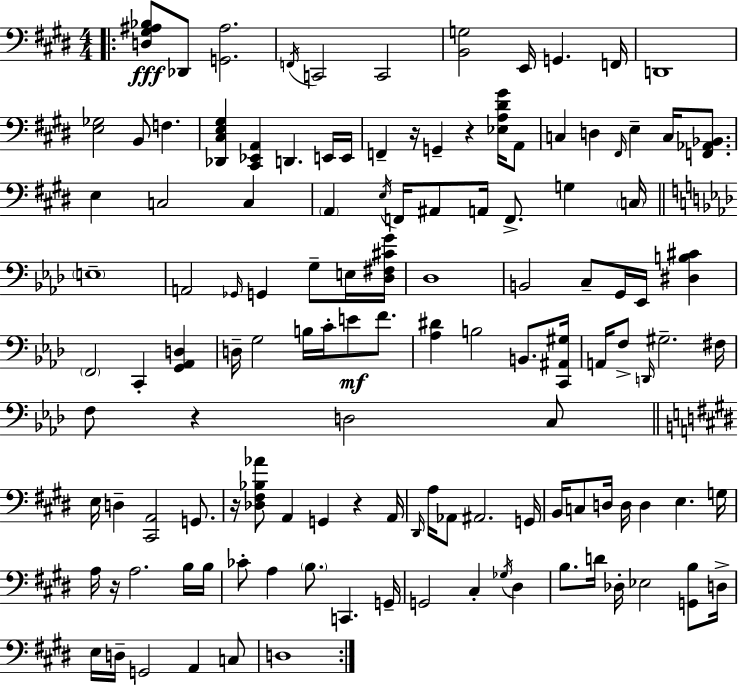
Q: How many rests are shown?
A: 6